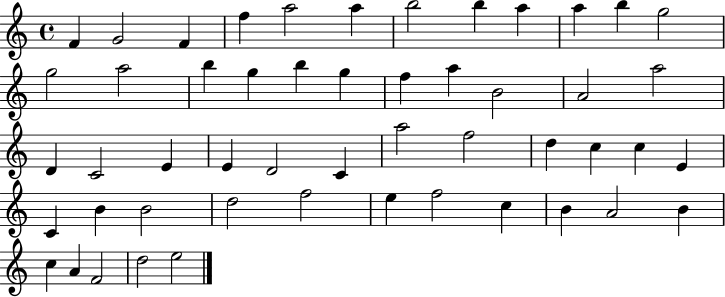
F4/q G4/h F4/q F5/q A5/h A5/q B5/h B5/q A5/q A5/q B5/q G5/h G5/h A5/h B5/q G5/q B5/q G5/q F5/q A5/q B4/h A4/h A5/h D4/q C4/h E4/q E4/q D4/h C4/q A5/h F5/h D5/q C5/q C5/q E4/q C4/q B4/q B4/h D5/h F5/h E5/q F5/h C5/q B4/q A4/h B4/q C5/q A4/q F4/h D5/h E5/h